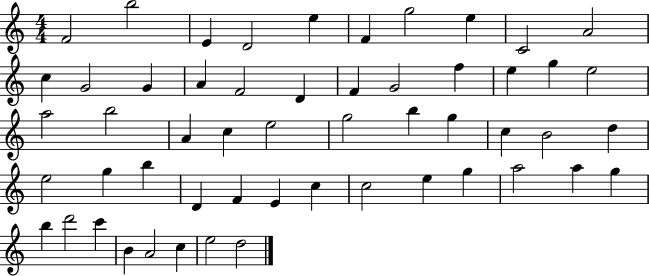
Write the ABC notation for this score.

X:1
T:
M:4/4
L:1/8
K:C
F4 b4 | E2 D4 e2 | F2 g4 e2 | C4 A4 |
c2 G4 G2 | A2 F4 D2 | F2 G4 f2 | e2 g2 e4 |
a4 b4 | A2 c2 e4 | g4 b2 g2 | c2 B4 d2 |
e4 g2 b2 | D2 F2 E2 c2 | c4 e2 g2 | a4 a2 g2 |
b2 d'4 c'2 | B2 A4 c2 | e4 d4 |]